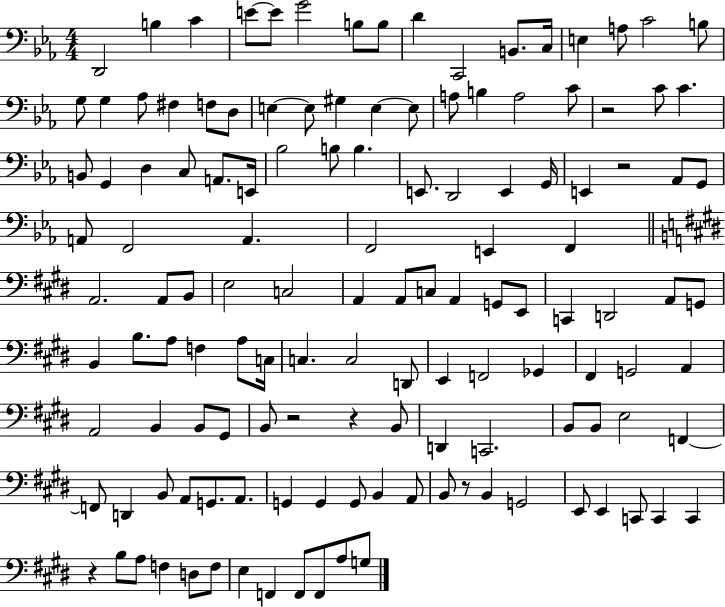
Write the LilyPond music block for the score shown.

{
  \clef bass
  \numericTimeSignature
  \time 4/4
  \key ees \major
  d,2 b4 c'4 | e'8~ e'8 g'2 b8 b8 | d'4 c,2 b,8. c16 | e4 a8 c'2 b8 | \break g8 g4 aes8 fis4 f8 d8 | e4~ e8 gis4 e4~ e8 | a8 b4 a2 c'8 | r2 c'8 c'4. | \break b,8 g,4 d4 c8 a,8. e,16 | bes2 b8 b4. | e,8. d,2 e,4 g,16 | e,4 r2 aes,8 g,8 | \break a,8 f,2 a,4. | f,2 e,4 f,4 | \bar "||" \break \key e \major a,2. a,8 b,8 | e2 c2 | a,4 a,8 c8 a,4 g,8 e,8 | c,4 d,2 a,8 g,8 | \break b,4 b8. a8 f4 a8 c16 | c4. c2 d,8 | e,4 f,2 ges,4 | fis,4 g,2 a,4 | \break a,2 b,4 b,8 gis,8 | b,8 r2 r4 b,8 | d,4 c,2. | b,8 b,8 e2 f,4~ | \break f,8 d,4 b,8 a,8 g,8. a,8. | g,4 g,4 g,8 b,4 a,8 | b,8 r8 b,4 g,2 | e,8 e,4 c,8 c,4 c,4 | \break r4 b8 a8 f4 d8 f8 | e4 f,4 f,8 f,8 a8 g8 | \bar "|."
}